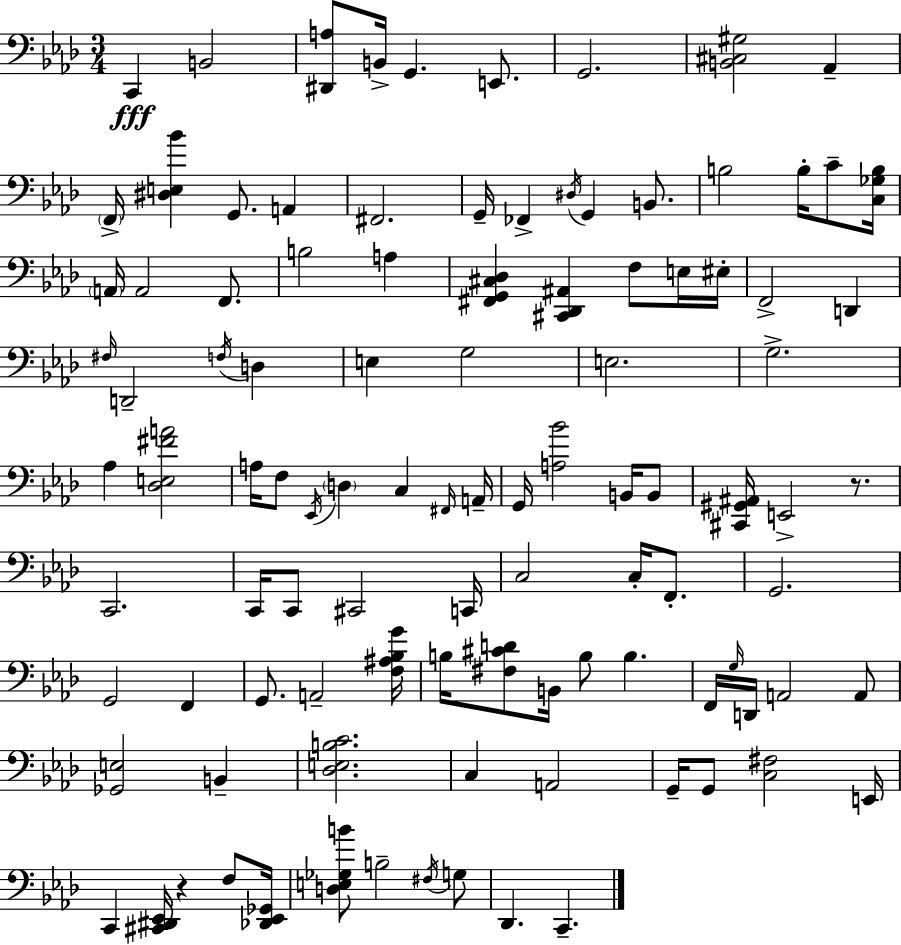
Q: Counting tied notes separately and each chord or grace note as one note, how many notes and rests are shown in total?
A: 103